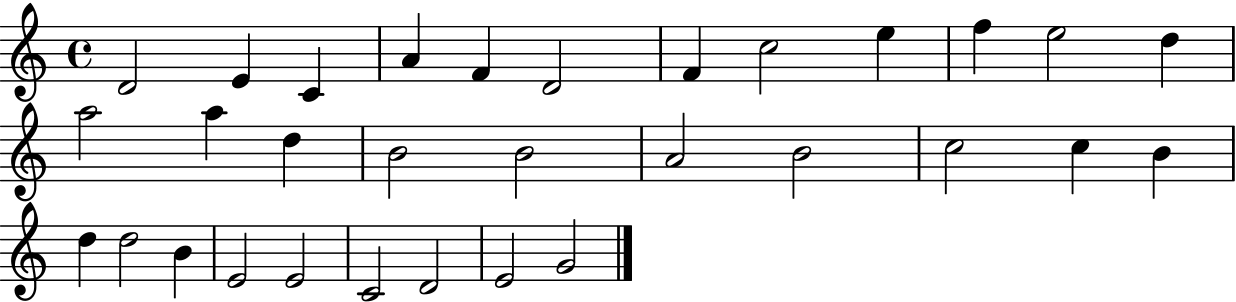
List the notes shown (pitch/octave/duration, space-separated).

D4/h E4/q C4/q A4/q F4/q D4/h F4/q C5/h E5/q F5/q E5/h D5/q A5/h A5/q D5/q B4/h B4/h A4/h B4/h C5/h C5/q B4/q D5/q D5/h B4/q E4/h E4/h C4/h D4/h E4/h G4/h